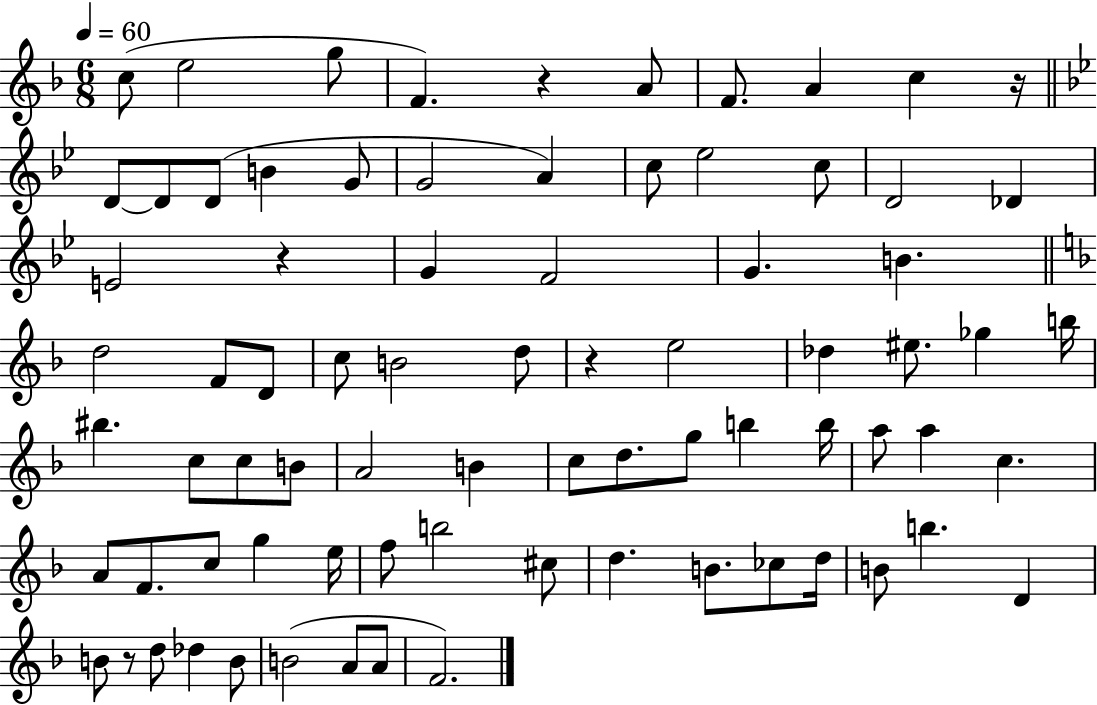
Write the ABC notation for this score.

X:1
T:
M:6/8
L:1/8
Q:1/4=60
K:F
(c e4 g | F3) z2 A | F3/2 A2 c2 z/2 ||
K:Bb
D- D (D =B2 G | G4 A2) | c e4 c | D4 _D2 |
=E4 z2 | G2 F4 | G3 =B3 ||
K:F
d4 F D | c =B4 d | z2 e4 | _d2 ^e3/2 _g2 =b/2 |
^b3 c c =B | A4 =B2 | c d3/2 g =b2 =b/2 | a a2 c3 |
A F3/2 c g2 e/2 | f =b4 ^c | d3 =B3/2 _c d/2 | =B =b3 D2 |
=B z d _d2 =B | (=B4 A A | F6) |]